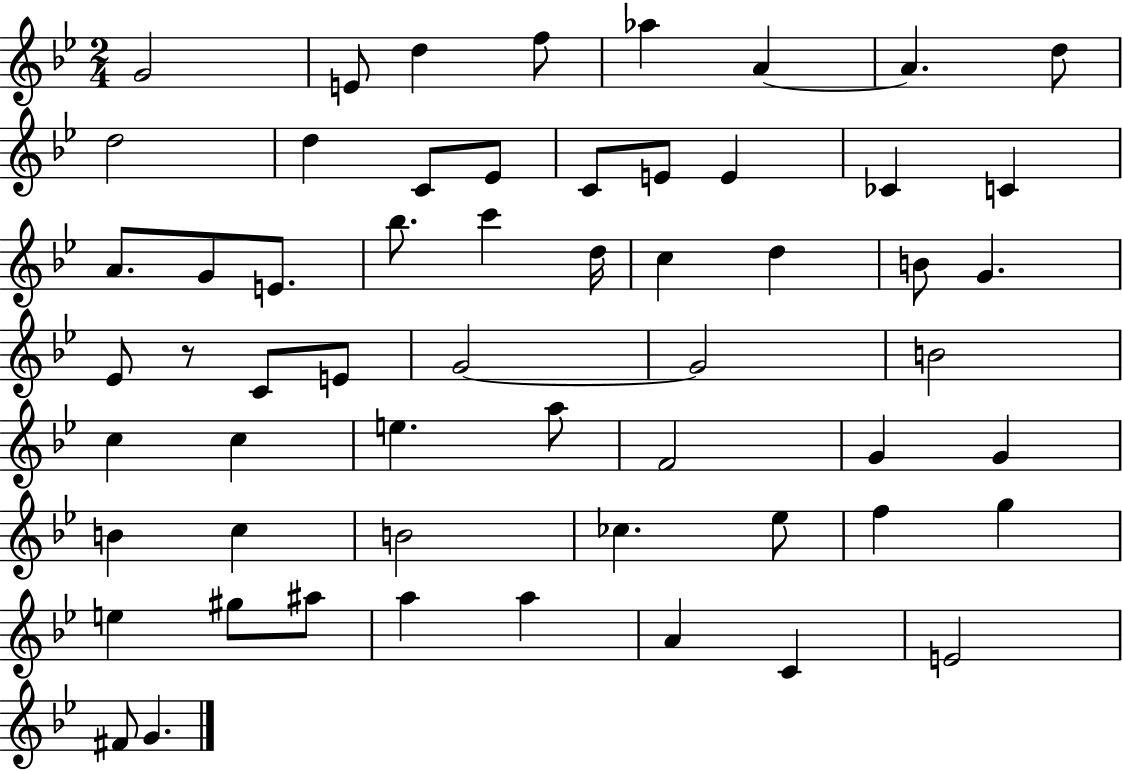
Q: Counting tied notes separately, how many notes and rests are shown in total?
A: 58